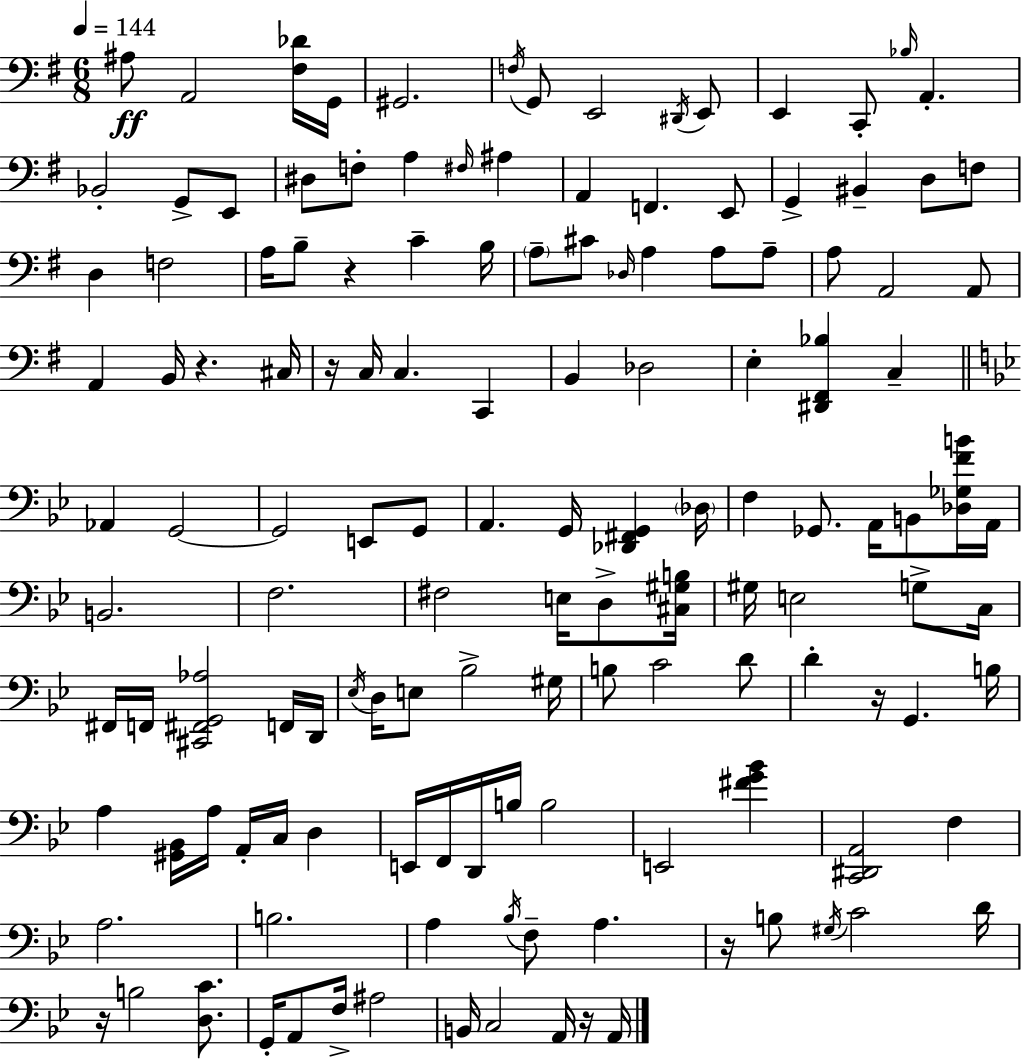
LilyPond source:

{
  \clef bass
  \numericTimeSignature
  \time 6/8
  \key g \major
  \tempo 4 = 144
  ais8\ff a,2 <fis des'>16 g,16 | gis,2. | \acciaccatura { f16 } g,8 e,2 \acciaccatura { dis,16 } e,8 | e,4 c,8-. \grace { bes16 } a,4.-. | \break bes,2-. g,8-> e,8 | dis8 f8-. a4 \grace { fis16 } ais4 | a,4 f,4. e,8 | g,4-> bis,4-- d8 f8 | \break d4 f2 | a16 b8-- r4 c'4-- b16 | \parenthesize a8-- cis'8 \grace { des16 } a4 a8 a8-- | a8 a,2 a,8 | \break a,4 b,16 r4. cis16 | r16 c16 c4. c,4 | b,4 des2 | e4-. <dis, fis, bes>4 c4-- | \break \bar "||" \break \key bes \major aes,4 g,2~ | g,2 e,8 g,8 | a,4. g,16 <des, fis, g,>4 \parenthesize des16 | f4 ges,8. a,16 b,8 <des ges f' b'>16 a,16 | \break b,2. | f2. | fis2 e16 d8-> <cis gis b>16 | gis16 e2 g8-> c16 | \break fis,16 f,16 <cis, fis, g, aes>2 f,16 d,16 | \acciaccatura { ees16 } d16 e8 bes2-> gis16 | b8 c'2 d'8 | d'4-. r16 g,4. b16 | \break a4 <gis, bes,>16 a16 a,16-. c16 d4 | e,16 f,16 d,16 b16 b2 | e,2 <fis' g' bes'>4 | <c, dis, a,>2 f4 | \break a2. | b2. | a4 \acciaccatura { bes16 } f8-- a4. | r16 b8 \acciaccatura { gis16 } c'2 d'16 | \break r16 b2 <d c'>8. | g,16-. a,8 f16-> ais2 | b,16 c2 a,16 r16 a,16 | \bar "|."
}